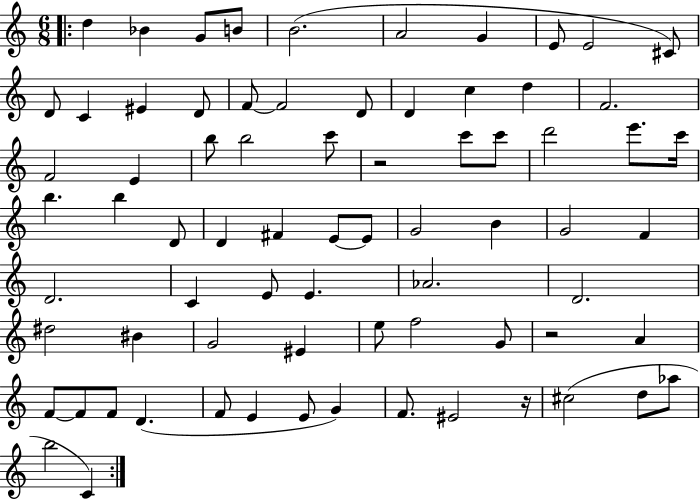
D5/q Bb4/q G4/e B4/e B4/h. A4/h G4/q E4/e E4/h C#4/e D4/e C4/q E#4/q D4/e F4/e F4/h D4/e D4/q C5/q D5/q F4/h. F4/h E4/q B5/e B5/h C6/e R/h C6/e C6/e D6/h E6/e. C6/s B5/q. B5/q D4/e D4/q F#4/q E4/e E4/e G4/h B4/q G4/h F4/q D4/h. C4/q E4/e E4/q. Ab4/h. D4/h. D#5/h B#4/q G4/h E#4/q E5/e F5/h G4/e R/h A4/q F4/e F4/e F4/e D4/q. F4/e E4/q E4/e G4/q F4/e. E#4/h R/s C#5/h D5/e Ab5/e B5/h C4/q